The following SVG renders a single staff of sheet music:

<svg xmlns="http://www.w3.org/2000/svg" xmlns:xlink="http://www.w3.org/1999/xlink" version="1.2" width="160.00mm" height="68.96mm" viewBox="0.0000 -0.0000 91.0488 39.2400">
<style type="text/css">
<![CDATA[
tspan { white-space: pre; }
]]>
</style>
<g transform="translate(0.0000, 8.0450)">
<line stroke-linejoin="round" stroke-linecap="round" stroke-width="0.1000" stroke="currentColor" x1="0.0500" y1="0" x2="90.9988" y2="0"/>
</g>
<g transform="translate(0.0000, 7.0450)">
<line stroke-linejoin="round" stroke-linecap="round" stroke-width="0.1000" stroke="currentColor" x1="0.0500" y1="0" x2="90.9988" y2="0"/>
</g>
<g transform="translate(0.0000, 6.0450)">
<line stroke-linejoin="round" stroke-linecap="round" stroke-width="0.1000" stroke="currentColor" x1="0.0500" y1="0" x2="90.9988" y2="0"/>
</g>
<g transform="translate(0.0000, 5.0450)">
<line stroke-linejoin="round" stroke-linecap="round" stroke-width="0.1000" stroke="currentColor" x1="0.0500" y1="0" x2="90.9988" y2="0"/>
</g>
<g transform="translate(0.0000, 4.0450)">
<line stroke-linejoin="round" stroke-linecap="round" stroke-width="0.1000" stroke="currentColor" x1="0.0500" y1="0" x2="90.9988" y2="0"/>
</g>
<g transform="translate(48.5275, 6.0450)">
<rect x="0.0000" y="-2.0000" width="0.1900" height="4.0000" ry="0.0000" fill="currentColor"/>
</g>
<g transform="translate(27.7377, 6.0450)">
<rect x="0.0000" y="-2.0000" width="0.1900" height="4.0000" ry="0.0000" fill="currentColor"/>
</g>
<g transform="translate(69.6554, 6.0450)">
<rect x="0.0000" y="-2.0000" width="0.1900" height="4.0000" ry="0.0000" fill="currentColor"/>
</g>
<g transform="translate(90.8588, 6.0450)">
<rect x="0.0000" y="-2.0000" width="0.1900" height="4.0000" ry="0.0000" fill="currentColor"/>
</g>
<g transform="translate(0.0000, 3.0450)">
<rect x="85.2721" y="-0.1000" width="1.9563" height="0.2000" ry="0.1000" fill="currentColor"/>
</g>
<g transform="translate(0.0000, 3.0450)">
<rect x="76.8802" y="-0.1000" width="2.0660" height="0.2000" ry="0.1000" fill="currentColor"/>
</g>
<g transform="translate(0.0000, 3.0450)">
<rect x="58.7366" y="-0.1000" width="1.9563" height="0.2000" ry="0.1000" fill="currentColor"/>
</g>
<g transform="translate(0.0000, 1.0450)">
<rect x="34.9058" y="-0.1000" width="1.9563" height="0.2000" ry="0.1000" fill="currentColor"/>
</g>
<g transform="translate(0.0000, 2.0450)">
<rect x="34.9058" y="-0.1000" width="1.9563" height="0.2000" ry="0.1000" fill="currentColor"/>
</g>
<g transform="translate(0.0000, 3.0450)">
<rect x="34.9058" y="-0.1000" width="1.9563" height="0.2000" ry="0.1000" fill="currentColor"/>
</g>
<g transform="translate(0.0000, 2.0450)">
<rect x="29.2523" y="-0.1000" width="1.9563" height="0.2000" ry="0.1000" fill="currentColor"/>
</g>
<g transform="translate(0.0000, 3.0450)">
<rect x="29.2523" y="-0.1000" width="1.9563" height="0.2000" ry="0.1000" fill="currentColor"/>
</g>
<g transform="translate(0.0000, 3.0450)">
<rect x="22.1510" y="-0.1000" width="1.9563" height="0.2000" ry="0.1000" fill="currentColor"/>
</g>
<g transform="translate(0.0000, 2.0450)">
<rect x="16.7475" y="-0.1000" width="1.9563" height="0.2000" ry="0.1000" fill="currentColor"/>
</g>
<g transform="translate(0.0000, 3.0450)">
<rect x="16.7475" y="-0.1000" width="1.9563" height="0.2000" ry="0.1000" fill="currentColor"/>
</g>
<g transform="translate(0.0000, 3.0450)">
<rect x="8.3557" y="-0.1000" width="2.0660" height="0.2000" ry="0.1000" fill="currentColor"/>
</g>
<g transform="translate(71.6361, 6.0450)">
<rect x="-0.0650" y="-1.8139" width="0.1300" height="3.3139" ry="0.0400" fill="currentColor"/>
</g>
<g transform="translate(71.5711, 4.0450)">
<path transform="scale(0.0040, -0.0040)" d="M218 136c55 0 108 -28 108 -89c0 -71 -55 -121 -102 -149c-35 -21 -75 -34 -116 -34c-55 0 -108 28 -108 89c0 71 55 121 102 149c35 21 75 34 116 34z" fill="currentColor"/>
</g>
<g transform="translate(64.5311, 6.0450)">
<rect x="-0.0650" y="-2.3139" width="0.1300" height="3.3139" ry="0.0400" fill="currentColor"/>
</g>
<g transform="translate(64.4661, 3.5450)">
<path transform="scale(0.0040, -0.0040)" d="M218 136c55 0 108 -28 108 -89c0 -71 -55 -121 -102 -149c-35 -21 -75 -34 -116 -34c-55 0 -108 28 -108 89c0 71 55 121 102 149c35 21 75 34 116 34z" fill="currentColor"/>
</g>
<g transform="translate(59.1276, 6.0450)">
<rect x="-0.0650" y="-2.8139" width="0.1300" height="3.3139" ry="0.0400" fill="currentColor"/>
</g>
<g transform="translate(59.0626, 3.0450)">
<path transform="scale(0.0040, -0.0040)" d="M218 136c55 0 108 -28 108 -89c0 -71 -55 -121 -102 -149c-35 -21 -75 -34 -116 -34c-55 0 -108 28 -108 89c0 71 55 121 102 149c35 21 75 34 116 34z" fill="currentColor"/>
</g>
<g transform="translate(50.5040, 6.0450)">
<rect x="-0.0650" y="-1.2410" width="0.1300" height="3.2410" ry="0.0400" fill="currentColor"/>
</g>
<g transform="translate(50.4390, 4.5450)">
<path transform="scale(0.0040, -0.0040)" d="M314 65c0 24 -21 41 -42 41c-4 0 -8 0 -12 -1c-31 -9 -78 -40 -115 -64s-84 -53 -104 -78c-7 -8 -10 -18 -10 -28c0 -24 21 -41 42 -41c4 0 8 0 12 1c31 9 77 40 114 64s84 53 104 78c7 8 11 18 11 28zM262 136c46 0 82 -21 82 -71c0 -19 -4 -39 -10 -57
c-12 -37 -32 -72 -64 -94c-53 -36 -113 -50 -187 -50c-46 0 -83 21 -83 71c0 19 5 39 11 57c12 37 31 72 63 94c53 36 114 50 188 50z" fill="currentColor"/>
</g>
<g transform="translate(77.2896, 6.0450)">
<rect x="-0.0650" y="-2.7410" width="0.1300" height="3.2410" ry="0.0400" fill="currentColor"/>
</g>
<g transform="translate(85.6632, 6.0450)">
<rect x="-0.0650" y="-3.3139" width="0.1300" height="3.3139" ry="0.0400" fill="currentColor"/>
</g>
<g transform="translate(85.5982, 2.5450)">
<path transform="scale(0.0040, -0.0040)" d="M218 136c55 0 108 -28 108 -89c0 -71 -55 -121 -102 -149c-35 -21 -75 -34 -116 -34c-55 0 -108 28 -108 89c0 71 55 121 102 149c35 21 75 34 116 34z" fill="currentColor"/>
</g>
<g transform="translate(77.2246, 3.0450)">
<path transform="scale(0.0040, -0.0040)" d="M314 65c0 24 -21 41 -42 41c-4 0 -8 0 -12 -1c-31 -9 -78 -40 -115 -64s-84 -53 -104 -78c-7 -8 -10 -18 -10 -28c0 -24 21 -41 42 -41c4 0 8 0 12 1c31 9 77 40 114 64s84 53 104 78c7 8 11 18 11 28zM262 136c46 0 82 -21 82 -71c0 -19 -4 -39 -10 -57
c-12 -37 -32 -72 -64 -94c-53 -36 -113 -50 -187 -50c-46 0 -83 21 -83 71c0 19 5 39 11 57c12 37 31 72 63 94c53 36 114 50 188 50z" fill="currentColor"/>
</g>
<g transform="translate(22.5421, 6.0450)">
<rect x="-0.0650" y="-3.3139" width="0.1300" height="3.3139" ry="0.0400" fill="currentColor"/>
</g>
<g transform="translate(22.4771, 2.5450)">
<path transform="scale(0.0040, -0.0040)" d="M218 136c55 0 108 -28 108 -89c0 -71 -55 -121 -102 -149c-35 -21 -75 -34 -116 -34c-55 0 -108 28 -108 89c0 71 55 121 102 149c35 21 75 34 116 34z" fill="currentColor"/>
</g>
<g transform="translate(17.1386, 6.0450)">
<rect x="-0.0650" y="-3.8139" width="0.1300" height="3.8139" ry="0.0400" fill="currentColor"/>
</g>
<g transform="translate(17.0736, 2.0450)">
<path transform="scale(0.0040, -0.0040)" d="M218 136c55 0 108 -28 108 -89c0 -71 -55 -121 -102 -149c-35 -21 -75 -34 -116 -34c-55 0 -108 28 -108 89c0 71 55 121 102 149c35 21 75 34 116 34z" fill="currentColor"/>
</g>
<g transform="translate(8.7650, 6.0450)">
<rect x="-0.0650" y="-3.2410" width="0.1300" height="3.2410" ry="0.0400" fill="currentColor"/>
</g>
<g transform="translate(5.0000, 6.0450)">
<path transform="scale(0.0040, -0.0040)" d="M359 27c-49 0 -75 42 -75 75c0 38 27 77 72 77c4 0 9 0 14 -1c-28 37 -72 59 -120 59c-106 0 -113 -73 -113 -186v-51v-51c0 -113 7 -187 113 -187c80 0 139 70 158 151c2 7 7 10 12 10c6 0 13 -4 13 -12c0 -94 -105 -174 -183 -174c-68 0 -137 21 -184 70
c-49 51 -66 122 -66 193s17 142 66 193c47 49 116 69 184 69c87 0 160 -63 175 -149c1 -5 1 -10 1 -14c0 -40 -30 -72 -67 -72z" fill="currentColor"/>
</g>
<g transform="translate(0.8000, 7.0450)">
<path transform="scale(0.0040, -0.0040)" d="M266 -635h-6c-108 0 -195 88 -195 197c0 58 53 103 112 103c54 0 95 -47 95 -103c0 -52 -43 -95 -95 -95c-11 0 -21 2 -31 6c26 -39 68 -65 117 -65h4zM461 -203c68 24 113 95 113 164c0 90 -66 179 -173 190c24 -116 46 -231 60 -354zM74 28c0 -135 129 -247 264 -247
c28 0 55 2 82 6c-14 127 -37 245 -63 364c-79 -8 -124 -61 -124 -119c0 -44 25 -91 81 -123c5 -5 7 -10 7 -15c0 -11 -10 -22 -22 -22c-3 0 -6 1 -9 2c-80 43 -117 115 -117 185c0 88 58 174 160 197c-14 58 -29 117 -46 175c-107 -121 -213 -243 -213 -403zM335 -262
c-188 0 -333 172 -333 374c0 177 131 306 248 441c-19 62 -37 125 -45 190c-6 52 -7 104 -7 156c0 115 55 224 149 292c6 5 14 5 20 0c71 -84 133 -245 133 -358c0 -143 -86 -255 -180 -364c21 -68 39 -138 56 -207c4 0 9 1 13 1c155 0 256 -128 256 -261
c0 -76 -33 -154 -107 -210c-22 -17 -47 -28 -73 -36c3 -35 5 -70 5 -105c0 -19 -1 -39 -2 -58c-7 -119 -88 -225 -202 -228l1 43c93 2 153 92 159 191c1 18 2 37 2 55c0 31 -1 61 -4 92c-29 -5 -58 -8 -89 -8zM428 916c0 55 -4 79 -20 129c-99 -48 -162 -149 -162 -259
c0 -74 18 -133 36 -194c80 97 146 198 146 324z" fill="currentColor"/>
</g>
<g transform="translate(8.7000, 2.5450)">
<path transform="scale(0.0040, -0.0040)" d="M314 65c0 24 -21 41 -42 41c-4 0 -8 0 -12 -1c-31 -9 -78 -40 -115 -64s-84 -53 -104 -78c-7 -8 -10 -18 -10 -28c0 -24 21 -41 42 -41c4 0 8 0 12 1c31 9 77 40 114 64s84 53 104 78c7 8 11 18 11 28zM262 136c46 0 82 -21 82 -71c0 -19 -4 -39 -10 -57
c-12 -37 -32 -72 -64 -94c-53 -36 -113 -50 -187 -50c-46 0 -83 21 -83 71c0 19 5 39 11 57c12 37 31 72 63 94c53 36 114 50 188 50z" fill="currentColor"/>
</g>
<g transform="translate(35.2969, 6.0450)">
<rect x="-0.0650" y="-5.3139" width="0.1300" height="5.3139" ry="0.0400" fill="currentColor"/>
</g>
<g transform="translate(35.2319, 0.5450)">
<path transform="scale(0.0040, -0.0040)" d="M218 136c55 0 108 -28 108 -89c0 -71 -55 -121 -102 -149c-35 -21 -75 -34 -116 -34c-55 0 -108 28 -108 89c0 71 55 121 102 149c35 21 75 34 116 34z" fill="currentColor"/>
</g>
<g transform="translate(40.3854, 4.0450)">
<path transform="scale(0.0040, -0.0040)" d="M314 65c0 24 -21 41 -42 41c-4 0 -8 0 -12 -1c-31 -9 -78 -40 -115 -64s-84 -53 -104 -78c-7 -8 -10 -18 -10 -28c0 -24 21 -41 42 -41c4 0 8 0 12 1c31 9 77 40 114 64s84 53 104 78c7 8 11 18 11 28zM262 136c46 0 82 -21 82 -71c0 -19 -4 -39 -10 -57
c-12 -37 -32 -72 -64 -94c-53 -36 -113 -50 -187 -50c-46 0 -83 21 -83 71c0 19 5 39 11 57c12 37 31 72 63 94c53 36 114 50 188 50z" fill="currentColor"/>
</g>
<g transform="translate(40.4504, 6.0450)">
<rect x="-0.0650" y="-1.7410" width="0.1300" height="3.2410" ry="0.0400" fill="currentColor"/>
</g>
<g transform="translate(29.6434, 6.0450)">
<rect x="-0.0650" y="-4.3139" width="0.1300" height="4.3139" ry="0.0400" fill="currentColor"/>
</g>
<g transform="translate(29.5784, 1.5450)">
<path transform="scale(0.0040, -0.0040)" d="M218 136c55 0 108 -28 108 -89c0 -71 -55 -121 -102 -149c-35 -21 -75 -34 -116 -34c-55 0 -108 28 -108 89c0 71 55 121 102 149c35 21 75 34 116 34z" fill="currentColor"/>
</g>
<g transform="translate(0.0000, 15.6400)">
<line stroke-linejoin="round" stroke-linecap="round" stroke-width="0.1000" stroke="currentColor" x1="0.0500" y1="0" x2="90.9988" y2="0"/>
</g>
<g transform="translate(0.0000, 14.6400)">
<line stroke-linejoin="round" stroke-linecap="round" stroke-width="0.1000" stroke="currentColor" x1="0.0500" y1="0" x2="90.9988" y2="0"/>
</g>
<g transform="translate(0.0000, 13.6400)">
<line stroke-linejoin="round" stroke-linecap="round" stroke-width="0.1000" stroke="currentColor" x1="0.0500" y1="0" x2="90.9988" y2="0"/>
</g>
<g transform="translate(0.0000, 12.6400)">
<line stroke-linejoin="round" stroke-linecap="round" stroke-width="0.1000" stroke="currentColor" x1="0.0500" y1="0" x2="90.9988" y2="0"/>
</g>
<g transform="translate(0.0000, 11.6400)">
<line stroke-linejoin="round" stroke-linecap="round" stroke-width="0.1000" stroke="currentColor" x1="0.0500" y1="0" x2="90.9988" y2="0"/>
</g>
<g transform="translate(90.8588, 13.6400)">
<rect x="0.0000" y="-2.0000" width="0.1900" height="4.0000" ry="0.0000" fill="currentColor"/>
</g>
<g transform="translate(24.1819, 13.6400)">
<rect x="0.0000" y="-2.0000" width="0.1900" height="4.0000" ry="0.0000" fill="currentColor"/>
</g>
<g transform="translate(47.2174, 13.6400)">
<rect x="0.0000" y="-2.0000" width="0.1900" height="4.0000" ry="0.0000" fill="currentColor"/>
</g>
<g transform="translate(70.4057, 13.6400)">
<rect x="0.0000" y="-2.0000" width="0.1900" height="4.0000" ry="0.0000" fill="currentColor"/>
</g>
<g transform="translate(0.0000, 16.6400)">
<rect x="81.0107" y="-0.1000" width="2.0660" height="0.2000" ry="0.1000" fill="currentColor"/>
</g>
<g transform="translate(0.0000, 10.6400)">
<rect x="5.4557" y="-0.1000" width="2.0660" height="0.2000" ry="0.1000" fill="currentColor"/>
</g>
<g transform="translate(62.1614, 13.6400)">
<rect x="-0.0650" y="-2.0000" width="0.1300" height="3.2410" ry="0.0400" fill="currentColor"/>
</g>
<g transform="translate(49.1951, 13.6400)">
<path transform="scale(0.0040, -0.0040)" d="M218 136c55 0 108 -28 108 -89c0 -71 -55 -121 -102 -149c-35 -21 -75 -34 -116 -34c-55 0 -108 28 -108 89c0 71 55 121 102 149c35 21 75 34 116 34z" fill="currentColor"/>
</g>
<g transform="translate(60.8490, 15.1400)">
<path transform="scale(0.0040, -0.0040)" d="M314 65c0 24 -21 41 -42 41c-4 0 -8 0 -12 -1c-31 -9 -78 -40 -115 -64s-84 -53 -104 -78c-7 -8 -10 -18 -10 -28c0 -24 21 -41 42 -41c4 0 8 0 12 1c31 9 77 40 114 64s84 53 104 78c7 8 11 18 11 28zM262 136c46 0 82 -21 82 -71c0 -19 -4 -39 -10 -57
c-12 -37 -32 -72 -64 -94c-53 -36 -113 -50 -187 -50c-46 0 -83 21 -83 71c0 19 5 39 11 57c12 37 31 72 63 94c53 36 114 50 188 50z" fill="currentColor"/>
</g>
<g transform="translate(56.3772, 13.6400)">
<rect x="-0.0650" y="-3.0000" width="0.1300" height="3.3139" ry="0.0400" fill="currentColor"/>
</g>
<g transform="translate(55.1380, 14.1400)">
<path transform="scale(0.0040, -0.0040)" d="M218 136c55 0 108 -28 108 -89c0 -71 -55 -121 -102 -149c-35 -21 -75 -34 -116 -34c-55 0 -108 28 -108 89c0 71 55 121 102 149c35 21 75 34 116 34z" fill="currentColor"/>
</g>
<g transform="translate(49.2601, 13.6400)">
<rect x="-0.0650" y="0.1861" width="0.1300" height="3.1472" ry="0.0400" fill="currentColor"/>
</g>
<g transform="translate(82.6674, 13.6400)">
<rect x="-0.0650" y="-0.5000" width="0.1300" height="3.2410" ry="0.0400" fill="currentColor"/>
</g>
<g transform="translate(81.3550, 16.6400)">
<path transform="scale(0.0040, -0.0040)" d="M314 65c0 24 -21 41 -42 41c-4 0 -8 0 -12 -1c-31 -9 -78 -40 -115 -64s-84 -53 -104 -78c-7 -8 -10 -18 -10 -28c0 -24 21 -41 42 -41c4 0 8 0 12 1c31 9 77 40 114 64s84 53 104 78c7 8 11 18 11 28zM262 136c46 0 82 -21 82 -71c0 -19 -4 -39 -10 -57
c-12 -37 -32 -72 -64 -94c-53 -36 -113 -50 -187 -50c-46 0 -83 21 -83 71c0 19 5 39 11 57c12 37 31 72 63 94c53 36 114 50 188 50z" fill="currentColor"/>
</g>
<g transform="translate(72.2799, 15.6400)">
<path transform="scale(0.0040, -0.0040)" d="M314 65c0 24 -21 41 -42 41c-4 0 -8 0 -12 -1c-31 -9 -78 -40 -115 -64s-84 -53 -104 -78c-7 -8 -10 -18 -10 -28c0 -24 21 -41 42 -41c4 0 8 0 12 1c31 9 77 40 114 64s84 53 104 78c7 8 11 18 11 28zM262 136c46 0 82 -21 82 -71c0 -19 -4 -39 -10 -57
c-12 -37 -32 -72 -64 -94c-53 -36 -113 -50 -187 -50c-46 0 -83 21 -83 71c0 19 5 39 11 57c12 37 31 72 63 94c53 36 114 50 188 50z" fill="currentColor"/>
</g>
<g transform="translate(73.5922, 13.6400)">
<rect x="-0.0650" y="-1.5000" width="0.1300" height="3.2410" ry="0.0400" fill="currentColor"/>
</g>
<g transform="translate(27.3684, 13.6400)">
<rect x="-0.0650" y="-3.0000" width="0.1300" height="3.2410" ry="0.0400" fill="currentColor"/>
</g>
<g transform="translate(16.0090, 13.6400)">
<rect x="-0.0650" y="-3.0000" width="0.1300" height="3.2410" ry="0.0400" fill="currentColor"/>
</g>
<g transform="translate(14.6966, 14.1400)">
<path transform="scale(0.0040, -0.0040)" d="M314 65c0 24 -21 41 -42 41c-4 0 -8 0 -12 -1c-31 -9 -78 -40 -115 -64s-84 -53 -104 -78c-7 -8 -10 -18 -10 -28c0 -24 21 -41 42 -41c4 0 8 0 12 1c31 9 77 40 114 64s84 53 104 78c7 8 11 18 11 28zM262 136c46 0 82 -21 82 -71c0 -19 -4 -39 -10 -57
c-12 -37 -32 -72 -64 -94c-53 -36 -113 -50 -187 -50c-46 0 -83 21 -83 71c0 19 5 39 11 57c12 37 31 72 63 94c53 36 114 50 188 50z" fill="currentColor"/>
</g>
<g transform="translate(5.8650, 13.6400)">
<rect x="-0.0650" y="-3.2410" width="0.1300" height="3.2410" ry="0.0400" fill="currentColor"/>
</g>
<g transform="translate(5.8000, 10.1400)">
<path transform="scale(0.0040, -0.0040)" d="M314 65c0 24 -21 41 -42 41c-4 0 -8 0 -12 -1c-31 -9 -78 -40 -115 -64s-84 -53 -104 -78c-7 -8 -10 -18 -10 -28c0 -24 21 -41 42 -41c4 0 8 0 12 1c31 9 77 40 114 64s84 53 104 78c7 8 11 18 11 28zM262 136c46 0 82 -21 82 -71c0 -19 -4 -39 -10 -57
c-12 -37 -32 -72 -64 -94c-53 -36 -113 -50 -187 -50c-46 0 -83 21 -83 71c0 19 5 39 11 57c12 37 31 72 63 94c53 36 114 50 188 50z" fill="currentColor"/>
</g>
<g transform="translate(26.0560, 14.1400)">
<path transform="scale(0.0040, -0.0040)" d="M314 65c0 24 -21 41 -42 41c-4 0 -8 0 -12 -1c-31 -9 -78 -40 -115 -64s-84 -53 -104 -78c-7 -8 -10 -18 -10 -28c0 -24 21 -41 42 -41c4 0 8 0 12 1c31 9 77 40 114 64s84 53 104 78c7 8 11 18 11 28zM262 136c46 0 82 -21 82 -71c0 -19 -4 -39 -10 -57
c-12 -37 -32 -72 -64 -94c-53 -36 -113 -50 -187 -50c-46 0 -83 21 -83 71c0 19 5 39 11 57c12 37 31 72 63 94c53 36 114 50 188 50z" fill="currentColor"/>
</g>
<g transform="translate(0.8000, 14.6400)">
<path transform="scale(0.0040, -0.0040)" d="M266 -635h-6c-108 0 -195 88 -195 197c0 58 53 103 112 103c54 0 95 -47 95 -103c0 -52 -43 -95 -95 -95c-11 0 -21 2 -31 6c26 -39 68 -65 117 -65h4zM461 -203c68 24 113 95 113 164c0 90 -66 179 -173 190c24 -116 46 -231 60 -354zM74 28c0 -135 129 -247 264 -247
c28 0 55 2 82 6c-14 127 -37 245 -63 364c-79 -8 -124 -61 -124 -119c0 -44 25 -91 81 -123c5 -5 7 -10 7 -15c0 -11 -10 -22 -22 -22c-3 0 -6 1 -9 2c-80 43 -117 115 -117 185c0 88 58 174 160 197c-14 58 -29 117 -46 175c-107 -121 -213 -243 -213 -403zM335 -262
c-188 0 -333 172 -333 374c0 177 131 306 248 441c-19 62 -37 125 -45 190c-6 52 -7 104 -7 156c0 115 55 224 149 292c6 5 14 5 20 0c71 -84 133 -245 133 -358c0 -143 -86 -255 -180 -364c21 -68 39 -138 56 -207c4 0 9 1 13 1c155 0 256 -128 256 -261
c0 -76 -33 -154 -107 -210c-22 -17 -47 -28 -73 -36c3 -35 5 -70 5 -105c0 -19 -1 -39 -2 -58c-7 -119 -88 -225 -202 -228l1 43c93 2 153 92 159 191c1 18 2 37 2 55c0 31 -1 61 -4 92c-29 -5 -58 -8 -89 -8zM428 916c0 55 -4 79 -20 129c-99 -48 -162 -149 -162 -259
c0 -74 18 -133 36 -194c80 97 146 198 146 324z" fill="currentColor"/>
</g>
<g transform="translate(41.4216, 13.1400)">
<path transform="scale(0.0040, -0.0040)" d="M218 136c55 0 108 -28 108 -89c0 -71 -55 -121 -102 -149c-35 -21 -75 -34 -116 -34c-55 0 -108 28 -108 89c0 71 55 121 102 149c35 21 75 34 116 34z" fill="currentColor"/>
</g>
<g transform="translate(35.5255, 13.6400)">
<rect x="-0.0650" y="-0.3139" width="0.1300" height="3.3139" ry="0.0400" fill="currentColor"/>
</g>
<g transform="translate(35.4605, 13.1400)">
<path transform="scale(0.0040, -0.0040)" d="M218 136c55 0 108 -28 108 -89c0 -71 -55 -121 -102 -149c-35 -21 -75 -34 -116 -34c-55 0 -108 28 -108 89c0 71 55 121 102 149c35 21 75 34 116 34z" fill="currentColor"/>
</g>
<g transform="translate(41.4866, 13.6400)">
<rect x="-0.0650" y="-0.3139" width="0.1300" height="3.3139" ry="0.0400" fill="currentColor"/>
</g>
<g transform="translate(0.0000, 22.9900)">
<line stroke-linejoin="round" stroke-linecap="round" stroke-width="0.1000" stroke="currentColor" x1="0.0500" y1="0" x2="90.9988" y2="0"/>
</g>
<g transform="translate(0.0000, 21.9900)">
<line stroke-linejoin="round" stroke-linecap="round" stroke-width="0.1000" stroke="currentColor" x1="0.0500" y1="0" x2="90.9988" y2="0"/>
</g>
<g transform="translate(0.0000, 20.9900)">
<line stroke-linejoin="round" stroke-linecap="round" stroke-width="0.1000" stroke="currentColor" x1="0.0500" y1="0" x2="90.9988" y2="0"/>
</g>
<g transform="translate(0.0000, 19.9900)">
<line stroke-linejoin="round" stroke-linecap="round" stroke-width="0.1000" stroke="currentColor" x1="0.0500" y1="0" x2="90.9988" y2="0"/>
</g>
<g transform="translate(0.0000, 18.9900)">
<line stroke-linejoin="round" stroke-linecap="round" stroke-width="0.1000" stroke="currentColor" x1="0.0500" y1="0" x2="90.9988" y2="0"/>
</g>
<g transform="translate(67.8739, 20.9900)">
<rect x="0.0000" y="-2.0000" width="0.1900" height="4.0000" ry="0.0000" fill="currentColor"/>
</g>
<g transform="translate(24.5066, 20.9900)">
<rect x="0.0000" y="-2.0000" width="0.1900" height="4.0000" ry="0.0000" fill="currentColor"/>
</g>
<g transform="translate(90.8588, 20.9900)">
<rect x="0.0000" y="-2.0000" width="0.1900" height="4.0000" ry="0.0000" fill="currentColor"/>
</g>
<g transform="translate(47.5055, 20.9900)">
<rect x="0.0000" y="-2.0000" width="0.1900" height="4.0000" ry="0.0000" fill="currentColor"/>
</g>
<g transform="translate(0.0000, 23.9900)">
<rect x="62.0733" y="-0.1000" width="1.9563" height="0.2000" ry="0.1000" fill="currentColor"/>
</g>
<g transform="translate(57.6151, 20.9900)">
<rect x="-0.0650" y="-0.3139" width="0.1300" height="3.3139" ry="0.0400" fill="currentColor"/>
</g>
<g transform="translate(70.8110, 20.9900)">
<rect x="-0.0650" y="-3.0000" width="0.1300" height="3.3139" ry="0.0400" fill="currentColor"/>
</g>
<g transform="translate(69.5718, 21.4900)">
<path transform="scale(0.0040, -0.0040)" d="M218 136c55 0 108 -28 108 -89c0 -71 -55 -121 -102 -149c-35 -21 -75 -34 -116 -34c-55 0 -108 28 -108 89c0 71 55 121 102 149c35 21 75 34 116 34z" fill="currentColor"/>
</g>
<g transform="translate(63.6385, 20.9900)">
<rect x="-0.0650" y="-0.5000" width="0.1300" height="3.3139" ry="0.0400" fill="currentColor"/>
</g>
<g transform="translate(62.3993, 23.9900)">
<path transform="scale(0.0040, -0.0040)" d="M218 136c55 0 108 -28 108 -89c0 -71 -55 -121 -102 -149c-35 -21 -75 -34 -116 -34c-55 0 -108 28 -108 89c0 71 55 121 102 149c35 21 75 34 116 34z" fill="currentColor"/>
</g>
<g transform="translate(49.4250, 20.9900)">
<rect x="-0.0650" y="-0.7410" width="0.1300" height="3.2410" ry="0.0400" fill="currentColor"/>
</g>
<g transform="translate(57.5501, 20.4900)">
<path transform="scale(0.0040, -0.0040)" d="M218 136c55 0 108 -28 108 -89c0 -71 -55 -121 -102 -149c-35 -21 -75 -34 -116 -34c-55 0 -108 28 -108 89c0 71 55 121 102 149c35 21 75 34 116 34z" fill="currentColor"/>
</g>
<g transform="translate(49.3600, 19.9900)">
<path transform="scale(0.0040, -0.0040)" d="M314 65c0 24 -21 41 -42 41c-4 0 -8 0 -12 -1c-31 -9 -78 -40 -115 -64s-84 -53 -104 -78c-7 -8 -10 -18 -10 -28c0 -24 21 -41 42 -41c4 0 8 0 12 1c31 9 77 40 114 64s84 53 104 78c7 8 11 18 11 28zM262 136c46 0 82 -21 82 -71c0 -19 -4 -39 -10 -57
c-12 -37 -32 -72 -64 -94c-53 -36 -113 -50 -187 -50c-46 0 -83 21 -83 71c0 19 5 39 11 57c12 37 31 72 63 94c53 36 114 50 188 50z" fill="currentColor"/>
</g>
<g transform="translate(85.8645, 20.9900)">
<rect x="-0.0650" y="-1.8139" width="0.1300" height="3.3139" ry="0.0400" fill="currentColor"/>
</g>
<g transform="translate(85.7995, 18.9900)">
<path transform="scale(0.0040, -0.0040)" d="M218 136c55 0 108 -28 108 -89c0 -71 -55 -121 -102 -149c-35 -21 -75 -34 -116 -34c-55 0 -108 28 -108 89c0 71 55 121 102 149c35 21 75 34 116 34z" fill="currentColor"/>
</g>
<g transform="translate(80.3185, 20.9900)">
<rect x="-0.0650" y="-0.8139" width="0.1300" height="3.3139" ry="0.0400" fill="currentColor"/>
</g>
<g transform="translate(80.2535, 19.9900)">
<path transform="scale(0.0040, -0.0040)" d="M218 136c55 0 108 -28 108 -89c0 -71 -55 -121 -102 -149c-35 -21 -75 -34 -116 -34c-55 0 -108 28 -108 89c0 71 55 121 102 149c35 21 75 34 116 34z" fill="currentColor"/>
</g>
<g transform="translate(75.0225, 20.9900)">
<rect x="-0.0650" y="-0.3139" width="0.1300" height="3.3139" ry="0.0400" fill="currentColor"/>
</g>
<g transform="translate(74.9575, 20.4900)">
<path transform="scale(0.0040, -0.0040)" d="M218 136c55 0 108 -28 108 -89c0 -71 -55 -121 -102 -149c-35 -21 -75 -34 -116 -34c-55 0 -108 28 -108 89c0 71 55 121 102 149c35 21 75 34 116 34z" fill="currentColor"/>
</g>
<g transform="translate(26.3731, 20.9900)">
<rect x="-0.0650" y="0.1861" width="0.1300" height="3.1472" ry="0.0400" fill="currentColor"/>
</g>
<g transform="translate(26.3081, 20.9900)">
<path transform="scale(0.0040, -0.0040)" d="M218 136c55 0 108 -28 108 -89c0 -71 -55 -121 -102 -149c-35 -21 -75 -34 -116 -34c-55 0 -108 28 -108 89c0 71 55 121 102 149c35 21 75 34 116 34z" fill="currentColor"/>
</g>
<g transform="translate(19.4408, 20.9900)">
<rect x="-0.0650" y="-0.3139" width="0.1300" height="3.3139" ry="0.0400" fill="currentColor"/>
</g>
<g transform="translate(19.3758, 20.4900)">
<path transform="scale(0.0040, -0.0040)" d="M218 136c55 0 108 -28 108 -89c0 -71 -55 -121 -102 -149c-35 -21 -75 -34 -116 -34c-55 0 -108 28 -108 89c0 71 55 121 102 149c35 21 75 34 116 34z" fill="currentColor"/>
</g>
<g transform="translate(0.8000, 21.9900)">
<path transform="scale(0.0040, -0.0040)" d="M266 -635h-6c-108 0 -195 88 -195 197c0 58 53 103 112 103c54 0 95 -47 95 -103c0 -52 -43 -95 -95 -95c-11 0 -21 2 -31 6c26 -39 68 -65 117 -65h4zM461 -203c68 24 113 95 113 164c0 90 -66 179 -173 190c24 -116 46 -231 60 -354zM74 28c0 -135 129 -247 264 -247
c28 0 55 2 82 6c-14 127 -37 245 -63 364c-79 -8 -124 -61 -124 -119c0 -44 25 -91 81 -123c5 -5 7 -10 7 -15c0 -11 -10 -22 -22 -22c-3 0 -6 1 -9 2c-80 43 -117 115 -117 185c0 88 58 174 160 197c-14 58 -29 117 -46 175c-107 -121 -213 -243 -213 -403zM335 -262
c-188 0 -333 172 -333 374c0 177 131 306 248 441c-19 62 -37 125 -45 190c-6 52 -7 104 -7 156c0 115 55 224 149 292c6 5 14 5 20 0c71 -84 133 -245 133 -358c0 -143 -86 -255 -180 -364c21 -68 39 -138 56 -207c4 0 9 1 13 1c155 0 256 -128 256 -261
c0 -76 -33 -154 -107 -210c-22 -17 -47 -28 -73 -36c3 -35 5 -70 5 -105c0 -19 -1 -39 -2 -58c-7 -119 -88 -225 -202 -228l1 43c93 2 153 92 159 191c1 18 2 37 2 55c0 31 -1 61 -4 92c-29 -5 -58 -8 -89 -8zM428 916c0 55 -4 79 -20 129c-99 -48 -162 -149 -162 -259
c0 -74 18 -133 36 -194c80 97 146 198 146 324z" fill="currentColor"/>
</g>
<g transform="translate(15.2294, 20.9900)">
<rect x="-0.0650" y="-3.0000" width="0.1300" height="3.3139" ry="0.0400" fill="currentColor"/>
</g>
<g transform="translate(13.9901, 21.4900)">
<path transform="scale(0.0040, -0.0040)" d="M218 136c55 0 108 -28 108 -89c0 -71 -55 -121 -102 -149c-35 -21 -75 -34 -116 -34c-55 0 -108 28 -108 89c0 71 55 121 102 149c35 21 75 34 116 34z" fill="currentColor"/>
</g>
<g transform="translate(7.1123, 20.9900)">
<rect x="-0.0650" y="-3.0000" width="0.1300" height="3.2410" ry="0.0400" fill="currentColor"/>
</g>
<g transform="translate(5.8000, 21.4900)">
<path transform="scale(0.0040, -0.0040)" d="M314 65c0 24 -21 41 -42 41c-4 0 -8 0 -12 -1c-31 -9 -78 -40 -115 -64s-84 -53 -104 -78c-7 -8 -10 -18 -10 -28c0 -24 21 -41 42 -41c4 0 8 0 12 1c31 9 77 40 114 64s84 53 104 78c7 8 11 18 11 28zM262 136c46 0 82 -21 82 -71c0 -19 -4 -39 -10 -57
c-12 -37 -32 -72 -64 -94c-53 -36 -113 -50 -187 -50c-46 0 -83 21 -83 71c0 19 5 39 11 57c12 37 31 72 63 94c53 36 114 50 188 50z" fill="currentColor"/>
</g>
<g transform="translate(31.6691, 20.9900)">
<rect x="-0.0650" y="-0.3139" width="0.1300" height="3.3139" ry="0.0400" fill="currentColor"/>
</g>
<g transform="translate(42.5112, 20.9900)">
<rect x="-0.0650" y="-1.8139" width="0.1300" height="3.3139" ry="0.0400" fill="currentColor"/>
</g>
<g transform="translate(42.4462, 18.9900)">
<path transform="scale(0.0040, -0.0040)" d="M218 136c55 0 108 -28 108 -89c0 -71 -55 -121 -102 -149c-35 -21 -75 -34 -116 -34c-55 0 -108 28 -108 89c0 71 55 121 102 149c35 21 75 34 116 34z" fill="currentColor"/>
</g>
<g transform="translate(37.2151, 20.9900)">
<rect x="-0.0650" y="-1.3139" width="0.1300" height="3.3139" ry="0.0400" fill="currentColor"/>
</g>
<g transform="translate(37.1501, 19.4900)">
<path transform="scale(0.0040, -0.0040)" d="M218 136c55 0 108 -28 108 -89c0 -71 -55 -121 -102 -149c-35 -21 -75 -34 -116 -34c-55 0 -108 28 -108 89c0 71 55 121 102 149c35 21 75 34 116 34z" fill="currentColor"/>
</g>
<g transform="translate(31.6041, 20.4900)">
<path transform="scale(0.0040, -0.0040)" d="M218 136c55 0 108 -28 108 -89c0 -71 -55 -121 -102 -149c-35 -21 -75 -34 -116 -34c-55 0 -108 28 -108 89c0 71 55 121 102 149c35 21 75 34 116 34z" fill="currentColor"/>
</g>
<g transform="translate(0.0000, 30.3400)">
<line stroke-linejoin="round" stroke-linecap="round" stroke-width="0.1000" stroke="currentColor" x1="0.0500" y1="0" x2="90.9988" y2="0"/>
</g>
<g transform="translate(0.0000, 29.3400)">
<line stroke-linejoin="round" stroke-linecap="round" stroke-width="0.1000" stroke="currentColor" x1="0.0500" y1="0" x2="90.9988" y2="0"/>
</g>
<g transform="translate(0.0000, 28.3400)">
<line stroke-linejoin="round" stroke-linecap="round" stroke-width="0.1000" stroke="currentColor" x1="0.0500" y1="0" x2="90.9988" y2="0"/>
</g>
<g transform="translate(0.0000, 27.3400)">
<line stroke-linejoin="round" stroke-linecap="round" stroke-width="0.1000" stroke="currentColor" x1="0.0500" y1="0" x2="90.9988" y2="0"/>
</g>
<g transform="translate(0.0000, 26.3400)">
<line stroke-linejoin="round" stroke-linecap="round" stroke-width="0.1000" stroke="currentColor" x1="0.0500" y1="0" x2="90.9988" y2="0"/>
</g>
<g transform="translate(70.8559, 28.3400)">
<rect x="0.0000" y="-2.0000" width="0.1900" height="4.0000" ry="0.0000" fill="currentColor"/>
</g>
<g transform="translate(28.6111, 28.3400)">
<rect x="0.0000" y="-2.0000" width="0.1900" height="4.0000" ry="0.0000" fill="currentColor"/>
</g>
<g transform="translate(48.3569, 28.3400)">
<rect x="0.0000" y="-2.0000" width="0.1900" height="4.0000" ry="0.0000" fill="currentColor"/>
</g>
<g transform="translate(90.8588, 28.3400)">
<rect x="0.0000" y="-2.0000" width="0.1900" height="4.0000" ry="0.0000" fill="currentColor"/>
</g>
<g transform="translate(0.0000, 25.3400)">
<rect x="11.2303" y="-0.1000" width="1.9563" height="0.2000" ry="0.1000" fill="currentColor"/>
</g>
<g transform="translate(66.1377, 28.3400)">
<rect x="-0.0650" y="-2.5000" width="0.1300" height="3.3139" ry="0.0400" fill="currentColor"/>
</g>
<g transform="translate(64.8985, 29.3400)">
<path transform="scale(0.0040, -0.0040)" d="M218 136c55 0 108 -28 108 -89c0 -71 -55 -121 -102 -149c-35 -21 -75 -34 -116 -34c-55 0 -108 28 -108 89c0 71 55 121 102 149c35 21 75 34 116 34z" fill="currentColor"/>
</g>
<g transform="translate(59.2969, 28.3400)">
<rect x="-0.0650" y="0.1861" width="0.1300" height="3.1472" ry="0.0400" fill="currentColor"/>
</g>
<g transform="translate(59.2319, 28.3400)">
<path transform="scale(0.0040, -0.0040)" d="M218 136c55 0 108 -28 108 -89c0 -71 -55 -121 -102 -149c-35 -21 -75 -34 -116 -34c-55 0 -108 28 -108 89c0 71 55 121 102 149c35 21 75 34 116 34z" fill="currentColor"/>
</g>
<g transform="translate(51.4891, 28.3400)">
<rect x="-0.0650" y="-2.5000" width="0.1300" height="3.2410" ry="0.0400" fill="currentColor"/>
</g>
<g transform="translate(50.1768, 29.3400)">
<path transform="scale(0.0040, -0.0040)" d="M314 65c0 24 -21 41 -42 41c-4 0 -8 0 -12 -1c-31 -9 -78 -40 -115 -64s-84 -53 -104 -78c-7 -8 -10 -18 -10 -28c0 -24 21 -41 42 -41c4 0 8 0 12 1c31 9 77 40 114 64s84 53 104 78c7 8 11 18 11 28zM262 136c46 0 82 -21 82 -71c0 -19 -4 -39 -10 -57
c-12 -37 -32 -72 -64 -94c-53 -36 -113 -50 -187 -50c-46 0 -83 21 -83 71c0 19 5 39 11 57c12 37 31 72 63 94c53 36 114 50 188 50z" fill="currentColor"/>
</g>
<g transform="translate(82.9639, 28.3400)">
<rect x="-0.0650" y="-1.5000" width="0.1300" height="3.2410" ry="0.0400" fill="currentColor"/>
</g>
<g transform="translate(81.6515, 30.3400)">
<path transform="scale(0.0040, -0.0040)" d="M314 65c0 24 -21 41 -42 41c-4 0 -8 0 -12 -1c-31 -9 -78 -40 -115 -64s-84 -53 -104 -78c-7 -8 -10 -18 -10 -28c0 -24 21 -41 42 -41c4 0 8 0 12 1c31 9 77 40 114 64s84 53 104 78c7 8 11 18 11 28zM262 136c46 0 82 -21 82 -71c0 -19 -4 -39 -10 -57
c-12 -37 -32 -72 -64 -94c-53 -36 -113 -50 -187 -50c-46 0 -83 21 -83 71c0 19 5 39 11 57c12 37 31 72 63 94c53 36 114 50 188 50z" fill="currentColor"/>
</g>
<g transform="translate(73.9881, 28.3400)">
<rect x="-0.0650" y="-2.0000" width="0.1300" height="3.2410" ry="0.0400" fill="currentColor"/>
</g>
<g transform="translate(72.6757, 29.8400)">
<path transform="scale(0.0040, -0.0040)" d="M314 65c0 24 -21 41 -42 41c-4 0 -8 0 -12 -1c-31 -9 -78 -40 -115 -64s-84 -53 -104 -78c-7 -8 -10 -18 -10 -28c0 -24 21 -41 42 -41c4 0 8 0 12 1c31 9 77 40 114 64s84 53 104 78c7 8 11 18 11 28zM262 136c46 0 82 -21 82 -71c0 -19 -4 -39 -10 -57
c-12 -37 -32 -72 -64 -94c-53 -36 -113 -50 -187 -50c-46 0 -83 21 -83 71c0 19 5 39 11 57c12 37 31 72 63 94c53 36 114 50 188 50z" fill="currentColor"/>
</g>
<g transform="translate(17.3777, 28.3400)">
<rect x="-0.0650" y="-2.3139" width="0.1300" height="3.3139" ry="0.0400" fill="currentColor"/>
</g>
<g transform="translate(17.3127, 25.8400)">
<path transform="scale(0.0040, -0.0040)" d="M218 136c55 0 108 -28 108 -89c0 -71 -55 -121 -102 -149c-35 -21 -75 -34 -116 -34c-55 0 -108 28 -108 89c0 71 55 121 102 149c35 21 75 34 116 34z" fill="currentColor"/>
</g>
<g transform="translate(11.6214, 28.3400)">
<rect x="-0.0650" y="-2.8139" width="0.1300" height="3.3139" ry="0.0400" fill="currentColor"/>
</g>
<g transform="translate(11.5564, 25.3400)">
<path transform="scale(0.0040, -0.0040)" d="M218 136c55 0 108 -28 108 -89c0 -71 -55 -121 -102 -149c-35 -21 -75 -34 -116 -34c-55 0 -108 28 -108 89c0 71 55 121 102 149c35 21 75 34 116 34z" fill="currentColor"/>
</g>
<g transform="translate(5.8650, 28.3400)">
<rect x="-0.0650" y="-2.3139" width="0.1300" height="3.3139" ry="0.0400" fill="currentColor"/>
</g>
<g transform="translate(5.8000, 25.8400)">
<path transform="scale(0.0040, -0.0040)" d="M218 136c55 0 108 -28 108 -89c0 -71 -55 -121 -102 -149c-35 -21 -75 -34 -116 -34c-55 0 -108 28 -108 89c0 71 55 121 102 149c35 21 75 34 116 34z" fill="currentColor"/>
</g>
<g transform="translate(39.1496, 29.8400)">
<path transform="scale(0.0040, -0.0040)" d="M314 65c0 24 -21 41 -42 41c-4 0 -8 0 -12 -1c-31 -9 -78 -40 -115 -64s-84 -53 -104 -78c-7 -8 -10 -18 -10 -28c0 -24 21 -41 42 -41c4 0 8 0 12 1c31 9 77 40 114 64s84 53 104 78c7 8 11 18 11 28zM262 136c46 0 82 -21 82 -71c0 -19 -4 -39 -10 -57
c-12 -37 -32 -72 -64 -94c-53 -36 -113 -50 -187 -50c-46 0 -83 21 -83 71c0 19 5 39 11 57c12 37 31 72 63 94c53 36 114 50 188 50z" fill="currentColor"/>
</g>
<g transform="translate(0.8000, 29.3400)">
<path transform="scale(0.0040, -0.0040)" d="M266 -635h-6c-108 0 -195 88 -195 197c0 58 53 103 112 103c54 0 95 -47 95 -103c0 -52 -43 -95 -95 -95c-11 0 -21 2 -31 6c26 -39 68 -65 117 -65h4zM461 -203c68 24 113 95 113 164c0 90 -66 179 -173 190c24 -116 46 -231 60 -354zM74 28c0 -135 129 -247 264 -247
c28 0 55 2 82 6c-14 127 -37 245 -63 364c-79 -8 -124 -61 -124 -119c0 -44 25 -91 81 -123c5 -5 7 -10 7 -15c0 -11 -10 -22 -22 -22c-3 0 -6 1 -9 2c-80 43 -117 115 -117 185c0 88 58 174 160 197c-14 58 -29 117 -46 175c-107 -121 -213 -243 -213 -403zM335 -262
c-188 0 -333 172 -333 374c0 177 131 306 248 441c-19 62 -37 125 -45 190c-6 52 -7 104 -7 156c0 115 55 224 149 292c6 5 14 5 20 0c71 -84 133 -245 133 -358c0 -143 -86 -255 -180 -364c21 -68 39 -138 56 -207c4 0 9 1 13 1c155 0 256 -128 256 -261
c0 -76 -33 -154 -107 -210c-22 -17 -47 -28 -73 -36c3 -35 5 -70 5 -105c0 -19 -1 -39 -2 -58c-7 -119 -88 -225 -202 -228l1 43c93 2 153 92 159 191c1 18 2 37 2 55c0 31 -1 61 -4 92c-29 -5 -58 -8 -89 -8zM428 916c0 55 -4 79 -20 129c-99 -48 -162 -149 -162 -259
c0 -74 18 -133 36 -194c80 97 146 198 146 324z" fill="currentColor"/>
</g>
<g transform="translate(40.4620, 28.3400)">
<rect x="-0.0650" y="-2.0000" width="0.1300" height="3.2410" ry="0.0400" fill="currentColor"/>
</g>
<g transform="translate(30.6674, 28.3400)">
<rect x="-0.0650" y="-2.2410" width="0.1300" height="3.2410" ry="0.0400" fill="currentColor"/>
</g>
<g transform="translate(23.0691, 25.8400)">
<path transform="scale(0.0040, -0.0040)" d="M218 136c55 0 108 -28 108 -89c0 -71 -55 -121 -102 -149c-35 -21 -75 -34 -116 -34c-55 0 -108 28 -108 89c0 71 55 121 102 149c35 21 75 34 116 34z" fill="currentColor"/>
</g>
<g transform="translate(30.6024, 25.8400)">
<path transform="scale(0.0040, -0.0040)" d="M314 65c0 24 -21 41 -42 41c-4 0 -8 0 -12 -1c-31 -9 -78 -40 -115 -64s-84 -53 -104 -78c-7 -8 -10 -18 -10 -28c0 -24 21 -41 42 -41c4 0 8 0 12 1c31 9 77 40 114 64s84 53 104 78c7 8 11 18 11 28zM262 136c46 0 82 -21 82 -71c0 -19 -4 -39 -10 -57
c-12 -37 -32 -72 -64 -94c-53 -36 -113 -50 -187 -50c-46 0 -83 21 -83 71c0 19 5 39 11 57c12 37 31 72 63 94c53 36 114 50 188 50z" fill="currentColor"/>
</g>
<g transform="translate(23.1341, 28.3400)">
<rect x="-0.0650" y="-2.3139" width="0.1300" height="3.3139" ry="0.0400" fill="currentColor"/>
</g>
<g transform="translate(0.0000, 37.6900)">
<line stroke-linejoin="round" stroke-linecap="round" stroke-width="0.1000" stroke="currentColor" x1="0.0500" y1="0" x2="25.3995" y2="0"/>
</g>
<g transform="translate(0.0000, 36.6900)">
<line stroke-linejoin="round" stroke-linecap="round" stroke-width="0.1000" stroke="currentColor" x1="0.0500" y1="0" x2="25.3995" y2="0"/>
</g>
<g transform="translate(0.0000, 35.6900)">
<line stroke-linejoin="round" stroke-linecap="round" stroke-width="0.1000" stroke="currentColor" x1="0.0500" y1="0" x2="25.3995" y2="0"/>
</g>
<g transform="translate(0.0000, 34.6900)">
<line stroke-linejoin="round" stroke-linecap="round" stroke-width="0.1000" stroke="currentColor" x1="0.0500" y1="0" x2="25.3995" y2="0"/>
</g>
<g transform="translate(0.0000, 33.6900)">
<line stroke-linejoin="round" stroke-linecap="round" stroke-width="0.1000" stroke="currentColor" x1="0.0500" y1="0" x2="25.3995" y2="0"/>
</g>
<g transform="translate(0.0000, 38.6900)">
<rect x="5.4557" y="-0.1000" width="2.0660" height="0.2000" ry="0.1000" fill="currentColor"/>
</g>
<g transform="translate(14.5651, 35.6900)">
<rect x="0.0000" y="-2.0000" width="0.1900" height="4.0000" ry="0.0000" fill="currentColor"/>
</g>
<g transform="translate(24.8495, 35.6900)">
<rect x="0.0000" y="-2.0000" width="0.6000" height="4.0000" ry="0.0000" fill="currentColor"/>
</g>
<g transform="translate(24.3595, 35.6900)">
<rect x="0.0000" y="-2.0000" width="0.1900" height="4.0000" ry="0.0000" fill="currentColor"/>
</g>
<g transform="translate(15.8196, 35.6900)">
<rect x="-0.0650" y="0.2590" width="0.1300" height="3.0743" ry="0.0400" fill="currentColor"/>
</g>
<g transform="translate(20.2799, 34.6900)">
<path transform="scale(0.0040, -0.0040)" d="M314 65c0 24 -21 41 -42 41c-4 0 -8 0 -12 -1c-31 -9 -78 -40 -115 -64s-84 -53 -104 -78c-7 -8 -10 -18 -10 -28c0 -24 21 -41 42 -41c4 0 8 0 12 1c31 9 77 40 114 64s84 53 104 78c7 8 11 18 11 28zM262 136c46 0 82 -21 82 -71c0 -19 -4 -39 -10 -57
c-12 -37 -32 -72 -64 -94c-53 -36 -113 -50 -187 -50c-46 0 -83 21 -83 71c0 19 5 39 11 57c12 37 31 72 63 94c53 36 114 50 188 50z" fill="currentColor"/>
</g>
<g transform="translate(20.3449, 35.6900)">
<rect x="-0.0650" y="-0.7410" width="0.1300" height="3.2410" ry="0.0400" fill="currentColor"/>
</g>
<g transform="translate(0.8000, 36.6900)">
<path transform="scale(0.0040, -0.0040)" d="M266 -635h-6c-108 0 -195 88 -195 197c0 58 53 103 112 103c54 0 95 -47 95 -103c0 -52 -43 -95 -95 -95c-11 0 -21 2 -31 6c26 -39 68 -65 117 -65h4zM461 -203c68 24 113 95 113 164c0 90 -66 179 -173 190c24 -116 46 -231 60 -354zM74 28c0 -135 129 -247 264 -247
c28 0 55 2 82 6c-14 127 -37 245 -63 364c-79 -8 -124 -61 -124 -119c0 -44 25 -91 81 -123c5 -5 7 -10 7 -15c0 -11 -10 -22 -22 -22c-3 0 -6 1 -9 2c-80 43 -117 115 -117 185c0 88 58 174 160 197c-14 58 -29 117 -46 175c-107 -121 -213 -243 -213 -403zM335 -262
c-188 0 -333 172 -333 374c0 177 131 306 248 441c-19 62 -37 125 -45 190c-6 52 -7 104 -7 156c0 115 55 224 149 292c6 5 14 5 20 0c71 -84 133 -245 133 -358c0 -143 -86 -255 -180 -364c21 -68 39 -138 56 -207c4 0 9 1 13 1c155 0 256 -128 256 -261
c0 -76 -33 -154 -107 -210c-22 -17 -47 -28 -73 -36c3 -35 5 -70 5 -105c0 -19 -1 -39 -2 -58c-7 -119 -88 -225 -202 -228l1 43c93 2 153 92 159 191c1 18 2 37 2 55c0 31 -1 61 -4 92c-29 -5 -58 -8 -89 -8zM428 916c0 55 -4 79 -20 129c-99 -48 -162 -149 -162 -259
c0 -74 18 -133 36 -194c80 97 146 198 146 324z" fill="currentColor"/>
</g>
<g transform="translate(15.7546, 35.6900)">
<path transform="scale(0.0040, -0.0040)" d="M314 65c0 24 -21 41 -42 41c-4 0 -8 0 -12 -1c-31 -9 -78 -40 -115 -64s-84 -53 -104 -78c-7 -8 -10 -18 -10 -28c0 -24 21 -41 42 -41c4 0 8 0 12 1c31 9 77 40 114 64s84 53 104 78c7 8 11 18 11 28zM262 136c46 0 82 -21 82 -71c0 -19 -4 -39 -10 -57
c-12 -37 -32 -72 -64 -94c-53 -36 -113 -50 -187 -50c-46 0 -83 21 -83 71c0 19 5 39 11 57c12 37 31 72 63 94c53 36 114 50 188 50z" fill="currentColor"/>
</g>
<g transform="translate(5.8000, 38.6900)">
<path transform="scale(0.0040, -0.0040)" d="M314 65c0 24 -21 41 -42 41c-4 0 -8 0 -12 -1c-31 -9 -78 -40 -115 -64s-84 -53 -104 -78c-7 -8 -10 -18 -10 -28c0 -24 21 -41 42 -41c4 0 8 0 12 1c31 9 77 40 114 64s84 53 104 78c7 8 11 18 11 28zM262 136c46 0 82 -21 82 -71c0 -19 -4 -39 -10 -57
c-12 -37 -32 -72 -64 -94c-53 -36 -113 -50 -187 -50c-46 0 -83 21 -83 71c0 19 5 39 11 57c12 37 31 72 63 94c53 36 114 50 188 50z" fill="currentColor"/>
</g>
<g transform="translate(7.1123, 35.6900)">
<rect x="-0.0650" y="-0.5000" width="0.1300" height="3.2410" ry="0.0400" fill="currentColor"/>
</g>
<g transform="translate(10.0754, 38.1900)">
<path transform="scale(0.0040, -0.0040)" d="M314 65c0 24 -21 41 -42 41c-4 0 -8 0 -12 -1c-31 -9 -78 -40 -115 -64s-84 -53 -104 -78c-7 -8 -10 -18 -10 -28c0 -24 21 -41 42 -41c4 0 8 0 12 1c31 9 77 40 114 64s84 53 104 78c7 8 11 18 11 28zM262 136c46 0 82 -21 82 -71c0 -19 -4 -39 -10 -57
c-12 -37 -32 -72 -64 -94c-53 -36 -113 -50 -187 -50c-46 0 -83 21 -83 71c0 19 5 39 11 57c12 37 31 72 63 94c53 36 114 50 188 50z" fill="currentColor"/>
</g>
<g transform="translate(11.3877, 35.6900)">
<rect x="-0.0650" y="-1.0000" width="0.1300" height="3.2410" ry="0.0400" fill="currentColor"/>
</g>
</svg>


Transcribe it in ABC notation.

X:1
T:
M:C
L:1/8
K:C
b4 c'2 b2 | d'2 f'2 f4 | e4 a2 g2 | f2 a4 b2 |
b4 A4 | A4 c2 c2 | B2 A2 F4 | E4 C4 |
A4 A2 c2 | B2 c2 e2 f2 | d4 c2 C2 | A2 c2 d2 f2 |
g2 a2 g2 g2 | g4 F4 | G4 B2 G2 | F4 E4 |
C4 D4 | B4 d4 |]